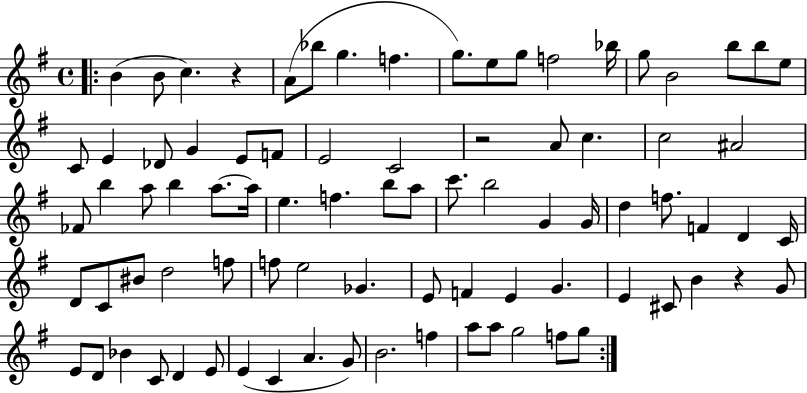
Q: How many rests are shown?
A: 3